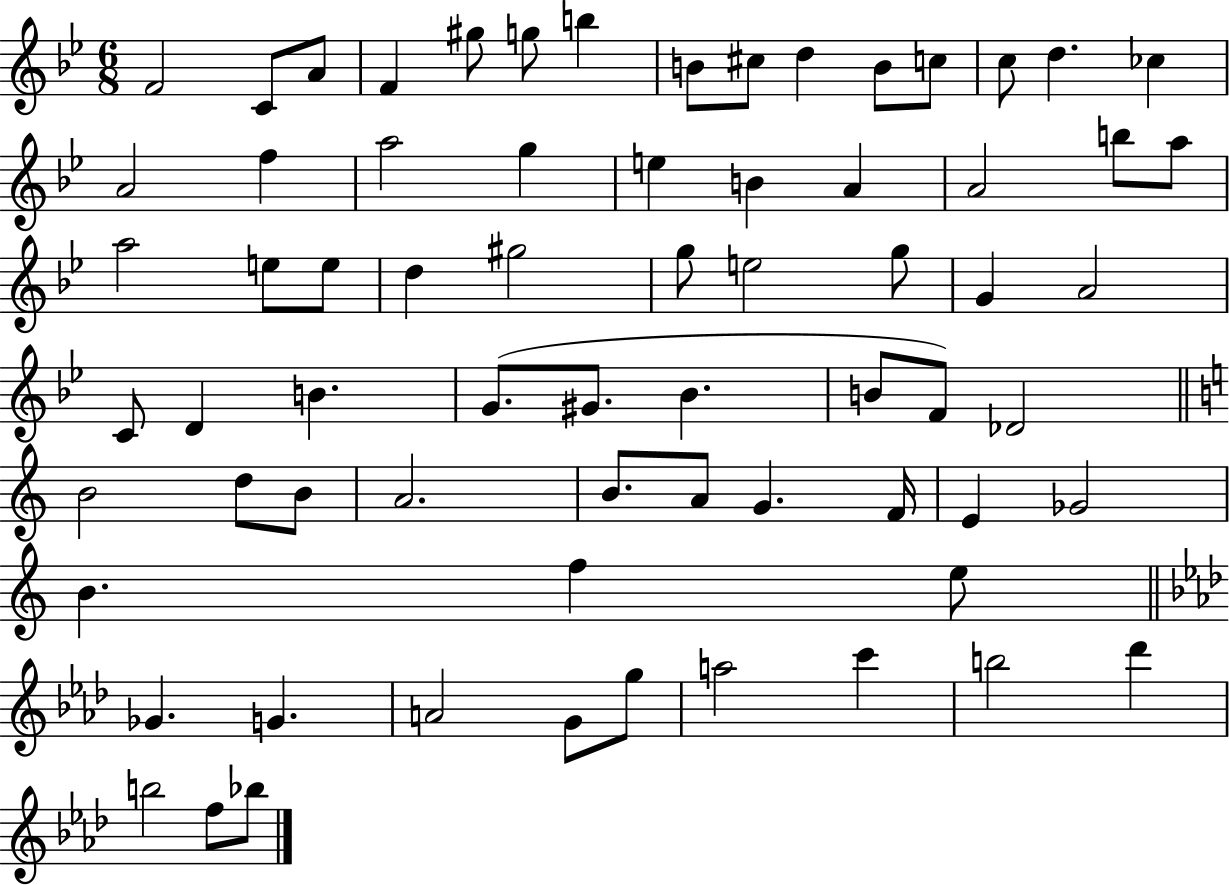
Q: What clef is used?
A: treble